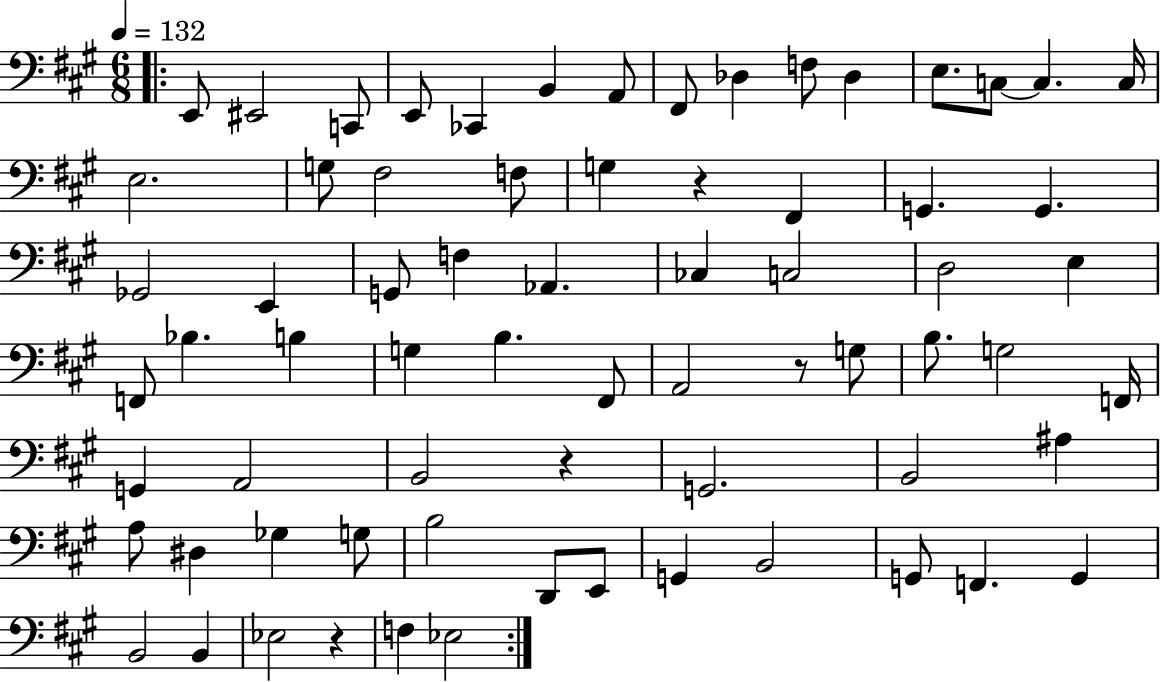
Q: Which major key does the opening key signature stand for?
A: A major